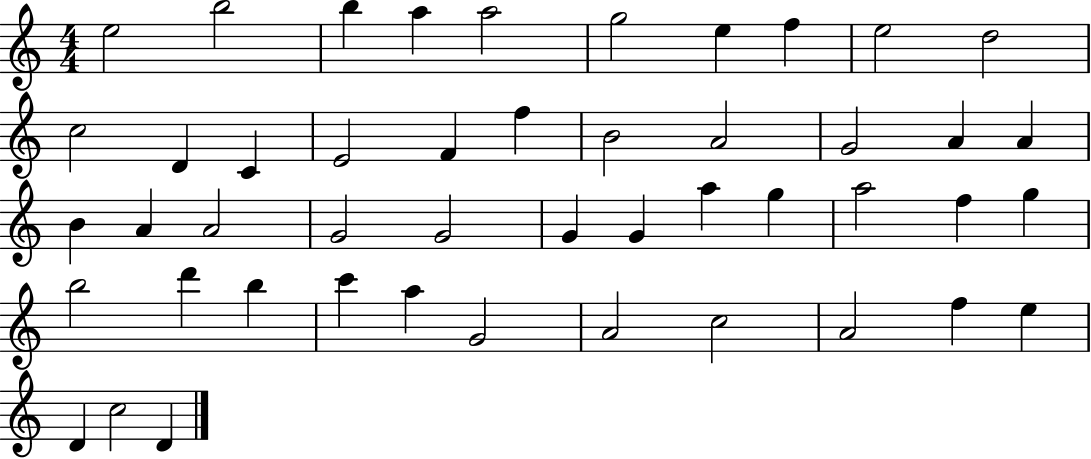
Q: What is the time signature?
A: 4/4